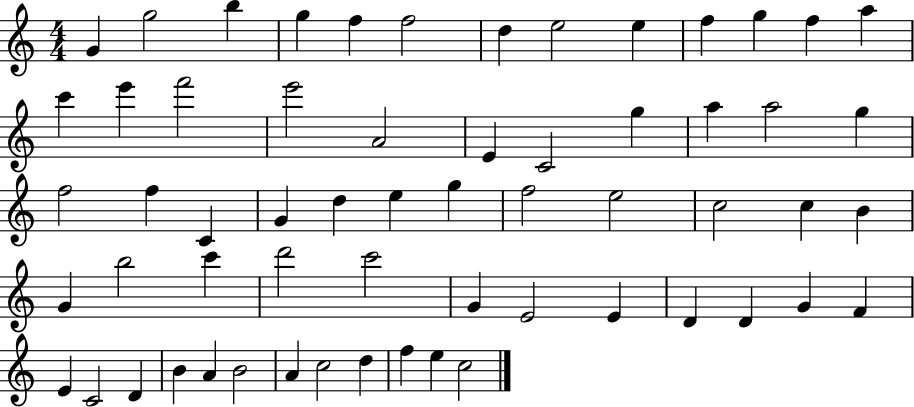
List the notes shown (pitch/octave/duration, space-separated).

G4/q G5/h B5/q G5/q F5/q F5/h D5/q E5/h E5/q F5/q G5/q F5/q A5/q C6/q E6/q F6/h E6/h A4/h E4/q C4/h G5/q A5/q A5/h G5/q F5/h F5/q C4/q G4/q D5/q E5/q G5/q F5/h E5/h C5/h C5/q B4/q G4/q B5/h C6/q D6/h C6/h G4/q E4/h E4/q D4/q D4/q G4/q F4/q E4/q C4/h D4/q B4/q A4/q B4/h A4/q C5/h D5/q F5/q E5/q C5/h